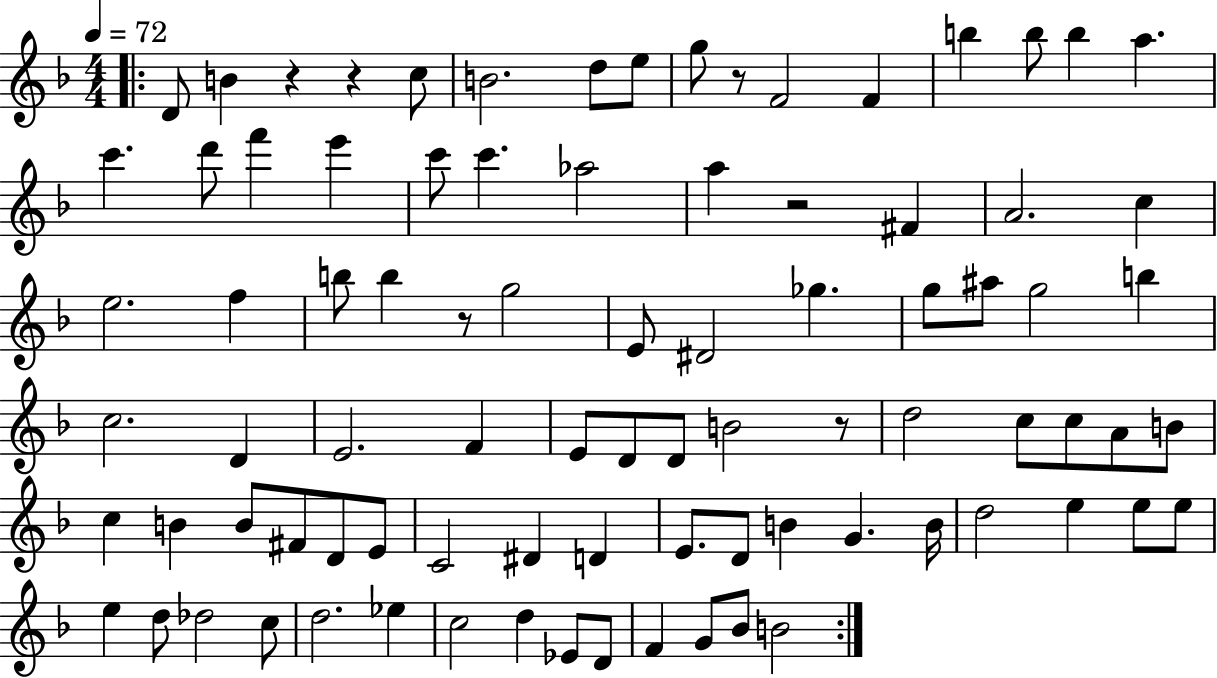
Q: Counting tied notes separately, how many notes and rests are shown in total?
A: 87